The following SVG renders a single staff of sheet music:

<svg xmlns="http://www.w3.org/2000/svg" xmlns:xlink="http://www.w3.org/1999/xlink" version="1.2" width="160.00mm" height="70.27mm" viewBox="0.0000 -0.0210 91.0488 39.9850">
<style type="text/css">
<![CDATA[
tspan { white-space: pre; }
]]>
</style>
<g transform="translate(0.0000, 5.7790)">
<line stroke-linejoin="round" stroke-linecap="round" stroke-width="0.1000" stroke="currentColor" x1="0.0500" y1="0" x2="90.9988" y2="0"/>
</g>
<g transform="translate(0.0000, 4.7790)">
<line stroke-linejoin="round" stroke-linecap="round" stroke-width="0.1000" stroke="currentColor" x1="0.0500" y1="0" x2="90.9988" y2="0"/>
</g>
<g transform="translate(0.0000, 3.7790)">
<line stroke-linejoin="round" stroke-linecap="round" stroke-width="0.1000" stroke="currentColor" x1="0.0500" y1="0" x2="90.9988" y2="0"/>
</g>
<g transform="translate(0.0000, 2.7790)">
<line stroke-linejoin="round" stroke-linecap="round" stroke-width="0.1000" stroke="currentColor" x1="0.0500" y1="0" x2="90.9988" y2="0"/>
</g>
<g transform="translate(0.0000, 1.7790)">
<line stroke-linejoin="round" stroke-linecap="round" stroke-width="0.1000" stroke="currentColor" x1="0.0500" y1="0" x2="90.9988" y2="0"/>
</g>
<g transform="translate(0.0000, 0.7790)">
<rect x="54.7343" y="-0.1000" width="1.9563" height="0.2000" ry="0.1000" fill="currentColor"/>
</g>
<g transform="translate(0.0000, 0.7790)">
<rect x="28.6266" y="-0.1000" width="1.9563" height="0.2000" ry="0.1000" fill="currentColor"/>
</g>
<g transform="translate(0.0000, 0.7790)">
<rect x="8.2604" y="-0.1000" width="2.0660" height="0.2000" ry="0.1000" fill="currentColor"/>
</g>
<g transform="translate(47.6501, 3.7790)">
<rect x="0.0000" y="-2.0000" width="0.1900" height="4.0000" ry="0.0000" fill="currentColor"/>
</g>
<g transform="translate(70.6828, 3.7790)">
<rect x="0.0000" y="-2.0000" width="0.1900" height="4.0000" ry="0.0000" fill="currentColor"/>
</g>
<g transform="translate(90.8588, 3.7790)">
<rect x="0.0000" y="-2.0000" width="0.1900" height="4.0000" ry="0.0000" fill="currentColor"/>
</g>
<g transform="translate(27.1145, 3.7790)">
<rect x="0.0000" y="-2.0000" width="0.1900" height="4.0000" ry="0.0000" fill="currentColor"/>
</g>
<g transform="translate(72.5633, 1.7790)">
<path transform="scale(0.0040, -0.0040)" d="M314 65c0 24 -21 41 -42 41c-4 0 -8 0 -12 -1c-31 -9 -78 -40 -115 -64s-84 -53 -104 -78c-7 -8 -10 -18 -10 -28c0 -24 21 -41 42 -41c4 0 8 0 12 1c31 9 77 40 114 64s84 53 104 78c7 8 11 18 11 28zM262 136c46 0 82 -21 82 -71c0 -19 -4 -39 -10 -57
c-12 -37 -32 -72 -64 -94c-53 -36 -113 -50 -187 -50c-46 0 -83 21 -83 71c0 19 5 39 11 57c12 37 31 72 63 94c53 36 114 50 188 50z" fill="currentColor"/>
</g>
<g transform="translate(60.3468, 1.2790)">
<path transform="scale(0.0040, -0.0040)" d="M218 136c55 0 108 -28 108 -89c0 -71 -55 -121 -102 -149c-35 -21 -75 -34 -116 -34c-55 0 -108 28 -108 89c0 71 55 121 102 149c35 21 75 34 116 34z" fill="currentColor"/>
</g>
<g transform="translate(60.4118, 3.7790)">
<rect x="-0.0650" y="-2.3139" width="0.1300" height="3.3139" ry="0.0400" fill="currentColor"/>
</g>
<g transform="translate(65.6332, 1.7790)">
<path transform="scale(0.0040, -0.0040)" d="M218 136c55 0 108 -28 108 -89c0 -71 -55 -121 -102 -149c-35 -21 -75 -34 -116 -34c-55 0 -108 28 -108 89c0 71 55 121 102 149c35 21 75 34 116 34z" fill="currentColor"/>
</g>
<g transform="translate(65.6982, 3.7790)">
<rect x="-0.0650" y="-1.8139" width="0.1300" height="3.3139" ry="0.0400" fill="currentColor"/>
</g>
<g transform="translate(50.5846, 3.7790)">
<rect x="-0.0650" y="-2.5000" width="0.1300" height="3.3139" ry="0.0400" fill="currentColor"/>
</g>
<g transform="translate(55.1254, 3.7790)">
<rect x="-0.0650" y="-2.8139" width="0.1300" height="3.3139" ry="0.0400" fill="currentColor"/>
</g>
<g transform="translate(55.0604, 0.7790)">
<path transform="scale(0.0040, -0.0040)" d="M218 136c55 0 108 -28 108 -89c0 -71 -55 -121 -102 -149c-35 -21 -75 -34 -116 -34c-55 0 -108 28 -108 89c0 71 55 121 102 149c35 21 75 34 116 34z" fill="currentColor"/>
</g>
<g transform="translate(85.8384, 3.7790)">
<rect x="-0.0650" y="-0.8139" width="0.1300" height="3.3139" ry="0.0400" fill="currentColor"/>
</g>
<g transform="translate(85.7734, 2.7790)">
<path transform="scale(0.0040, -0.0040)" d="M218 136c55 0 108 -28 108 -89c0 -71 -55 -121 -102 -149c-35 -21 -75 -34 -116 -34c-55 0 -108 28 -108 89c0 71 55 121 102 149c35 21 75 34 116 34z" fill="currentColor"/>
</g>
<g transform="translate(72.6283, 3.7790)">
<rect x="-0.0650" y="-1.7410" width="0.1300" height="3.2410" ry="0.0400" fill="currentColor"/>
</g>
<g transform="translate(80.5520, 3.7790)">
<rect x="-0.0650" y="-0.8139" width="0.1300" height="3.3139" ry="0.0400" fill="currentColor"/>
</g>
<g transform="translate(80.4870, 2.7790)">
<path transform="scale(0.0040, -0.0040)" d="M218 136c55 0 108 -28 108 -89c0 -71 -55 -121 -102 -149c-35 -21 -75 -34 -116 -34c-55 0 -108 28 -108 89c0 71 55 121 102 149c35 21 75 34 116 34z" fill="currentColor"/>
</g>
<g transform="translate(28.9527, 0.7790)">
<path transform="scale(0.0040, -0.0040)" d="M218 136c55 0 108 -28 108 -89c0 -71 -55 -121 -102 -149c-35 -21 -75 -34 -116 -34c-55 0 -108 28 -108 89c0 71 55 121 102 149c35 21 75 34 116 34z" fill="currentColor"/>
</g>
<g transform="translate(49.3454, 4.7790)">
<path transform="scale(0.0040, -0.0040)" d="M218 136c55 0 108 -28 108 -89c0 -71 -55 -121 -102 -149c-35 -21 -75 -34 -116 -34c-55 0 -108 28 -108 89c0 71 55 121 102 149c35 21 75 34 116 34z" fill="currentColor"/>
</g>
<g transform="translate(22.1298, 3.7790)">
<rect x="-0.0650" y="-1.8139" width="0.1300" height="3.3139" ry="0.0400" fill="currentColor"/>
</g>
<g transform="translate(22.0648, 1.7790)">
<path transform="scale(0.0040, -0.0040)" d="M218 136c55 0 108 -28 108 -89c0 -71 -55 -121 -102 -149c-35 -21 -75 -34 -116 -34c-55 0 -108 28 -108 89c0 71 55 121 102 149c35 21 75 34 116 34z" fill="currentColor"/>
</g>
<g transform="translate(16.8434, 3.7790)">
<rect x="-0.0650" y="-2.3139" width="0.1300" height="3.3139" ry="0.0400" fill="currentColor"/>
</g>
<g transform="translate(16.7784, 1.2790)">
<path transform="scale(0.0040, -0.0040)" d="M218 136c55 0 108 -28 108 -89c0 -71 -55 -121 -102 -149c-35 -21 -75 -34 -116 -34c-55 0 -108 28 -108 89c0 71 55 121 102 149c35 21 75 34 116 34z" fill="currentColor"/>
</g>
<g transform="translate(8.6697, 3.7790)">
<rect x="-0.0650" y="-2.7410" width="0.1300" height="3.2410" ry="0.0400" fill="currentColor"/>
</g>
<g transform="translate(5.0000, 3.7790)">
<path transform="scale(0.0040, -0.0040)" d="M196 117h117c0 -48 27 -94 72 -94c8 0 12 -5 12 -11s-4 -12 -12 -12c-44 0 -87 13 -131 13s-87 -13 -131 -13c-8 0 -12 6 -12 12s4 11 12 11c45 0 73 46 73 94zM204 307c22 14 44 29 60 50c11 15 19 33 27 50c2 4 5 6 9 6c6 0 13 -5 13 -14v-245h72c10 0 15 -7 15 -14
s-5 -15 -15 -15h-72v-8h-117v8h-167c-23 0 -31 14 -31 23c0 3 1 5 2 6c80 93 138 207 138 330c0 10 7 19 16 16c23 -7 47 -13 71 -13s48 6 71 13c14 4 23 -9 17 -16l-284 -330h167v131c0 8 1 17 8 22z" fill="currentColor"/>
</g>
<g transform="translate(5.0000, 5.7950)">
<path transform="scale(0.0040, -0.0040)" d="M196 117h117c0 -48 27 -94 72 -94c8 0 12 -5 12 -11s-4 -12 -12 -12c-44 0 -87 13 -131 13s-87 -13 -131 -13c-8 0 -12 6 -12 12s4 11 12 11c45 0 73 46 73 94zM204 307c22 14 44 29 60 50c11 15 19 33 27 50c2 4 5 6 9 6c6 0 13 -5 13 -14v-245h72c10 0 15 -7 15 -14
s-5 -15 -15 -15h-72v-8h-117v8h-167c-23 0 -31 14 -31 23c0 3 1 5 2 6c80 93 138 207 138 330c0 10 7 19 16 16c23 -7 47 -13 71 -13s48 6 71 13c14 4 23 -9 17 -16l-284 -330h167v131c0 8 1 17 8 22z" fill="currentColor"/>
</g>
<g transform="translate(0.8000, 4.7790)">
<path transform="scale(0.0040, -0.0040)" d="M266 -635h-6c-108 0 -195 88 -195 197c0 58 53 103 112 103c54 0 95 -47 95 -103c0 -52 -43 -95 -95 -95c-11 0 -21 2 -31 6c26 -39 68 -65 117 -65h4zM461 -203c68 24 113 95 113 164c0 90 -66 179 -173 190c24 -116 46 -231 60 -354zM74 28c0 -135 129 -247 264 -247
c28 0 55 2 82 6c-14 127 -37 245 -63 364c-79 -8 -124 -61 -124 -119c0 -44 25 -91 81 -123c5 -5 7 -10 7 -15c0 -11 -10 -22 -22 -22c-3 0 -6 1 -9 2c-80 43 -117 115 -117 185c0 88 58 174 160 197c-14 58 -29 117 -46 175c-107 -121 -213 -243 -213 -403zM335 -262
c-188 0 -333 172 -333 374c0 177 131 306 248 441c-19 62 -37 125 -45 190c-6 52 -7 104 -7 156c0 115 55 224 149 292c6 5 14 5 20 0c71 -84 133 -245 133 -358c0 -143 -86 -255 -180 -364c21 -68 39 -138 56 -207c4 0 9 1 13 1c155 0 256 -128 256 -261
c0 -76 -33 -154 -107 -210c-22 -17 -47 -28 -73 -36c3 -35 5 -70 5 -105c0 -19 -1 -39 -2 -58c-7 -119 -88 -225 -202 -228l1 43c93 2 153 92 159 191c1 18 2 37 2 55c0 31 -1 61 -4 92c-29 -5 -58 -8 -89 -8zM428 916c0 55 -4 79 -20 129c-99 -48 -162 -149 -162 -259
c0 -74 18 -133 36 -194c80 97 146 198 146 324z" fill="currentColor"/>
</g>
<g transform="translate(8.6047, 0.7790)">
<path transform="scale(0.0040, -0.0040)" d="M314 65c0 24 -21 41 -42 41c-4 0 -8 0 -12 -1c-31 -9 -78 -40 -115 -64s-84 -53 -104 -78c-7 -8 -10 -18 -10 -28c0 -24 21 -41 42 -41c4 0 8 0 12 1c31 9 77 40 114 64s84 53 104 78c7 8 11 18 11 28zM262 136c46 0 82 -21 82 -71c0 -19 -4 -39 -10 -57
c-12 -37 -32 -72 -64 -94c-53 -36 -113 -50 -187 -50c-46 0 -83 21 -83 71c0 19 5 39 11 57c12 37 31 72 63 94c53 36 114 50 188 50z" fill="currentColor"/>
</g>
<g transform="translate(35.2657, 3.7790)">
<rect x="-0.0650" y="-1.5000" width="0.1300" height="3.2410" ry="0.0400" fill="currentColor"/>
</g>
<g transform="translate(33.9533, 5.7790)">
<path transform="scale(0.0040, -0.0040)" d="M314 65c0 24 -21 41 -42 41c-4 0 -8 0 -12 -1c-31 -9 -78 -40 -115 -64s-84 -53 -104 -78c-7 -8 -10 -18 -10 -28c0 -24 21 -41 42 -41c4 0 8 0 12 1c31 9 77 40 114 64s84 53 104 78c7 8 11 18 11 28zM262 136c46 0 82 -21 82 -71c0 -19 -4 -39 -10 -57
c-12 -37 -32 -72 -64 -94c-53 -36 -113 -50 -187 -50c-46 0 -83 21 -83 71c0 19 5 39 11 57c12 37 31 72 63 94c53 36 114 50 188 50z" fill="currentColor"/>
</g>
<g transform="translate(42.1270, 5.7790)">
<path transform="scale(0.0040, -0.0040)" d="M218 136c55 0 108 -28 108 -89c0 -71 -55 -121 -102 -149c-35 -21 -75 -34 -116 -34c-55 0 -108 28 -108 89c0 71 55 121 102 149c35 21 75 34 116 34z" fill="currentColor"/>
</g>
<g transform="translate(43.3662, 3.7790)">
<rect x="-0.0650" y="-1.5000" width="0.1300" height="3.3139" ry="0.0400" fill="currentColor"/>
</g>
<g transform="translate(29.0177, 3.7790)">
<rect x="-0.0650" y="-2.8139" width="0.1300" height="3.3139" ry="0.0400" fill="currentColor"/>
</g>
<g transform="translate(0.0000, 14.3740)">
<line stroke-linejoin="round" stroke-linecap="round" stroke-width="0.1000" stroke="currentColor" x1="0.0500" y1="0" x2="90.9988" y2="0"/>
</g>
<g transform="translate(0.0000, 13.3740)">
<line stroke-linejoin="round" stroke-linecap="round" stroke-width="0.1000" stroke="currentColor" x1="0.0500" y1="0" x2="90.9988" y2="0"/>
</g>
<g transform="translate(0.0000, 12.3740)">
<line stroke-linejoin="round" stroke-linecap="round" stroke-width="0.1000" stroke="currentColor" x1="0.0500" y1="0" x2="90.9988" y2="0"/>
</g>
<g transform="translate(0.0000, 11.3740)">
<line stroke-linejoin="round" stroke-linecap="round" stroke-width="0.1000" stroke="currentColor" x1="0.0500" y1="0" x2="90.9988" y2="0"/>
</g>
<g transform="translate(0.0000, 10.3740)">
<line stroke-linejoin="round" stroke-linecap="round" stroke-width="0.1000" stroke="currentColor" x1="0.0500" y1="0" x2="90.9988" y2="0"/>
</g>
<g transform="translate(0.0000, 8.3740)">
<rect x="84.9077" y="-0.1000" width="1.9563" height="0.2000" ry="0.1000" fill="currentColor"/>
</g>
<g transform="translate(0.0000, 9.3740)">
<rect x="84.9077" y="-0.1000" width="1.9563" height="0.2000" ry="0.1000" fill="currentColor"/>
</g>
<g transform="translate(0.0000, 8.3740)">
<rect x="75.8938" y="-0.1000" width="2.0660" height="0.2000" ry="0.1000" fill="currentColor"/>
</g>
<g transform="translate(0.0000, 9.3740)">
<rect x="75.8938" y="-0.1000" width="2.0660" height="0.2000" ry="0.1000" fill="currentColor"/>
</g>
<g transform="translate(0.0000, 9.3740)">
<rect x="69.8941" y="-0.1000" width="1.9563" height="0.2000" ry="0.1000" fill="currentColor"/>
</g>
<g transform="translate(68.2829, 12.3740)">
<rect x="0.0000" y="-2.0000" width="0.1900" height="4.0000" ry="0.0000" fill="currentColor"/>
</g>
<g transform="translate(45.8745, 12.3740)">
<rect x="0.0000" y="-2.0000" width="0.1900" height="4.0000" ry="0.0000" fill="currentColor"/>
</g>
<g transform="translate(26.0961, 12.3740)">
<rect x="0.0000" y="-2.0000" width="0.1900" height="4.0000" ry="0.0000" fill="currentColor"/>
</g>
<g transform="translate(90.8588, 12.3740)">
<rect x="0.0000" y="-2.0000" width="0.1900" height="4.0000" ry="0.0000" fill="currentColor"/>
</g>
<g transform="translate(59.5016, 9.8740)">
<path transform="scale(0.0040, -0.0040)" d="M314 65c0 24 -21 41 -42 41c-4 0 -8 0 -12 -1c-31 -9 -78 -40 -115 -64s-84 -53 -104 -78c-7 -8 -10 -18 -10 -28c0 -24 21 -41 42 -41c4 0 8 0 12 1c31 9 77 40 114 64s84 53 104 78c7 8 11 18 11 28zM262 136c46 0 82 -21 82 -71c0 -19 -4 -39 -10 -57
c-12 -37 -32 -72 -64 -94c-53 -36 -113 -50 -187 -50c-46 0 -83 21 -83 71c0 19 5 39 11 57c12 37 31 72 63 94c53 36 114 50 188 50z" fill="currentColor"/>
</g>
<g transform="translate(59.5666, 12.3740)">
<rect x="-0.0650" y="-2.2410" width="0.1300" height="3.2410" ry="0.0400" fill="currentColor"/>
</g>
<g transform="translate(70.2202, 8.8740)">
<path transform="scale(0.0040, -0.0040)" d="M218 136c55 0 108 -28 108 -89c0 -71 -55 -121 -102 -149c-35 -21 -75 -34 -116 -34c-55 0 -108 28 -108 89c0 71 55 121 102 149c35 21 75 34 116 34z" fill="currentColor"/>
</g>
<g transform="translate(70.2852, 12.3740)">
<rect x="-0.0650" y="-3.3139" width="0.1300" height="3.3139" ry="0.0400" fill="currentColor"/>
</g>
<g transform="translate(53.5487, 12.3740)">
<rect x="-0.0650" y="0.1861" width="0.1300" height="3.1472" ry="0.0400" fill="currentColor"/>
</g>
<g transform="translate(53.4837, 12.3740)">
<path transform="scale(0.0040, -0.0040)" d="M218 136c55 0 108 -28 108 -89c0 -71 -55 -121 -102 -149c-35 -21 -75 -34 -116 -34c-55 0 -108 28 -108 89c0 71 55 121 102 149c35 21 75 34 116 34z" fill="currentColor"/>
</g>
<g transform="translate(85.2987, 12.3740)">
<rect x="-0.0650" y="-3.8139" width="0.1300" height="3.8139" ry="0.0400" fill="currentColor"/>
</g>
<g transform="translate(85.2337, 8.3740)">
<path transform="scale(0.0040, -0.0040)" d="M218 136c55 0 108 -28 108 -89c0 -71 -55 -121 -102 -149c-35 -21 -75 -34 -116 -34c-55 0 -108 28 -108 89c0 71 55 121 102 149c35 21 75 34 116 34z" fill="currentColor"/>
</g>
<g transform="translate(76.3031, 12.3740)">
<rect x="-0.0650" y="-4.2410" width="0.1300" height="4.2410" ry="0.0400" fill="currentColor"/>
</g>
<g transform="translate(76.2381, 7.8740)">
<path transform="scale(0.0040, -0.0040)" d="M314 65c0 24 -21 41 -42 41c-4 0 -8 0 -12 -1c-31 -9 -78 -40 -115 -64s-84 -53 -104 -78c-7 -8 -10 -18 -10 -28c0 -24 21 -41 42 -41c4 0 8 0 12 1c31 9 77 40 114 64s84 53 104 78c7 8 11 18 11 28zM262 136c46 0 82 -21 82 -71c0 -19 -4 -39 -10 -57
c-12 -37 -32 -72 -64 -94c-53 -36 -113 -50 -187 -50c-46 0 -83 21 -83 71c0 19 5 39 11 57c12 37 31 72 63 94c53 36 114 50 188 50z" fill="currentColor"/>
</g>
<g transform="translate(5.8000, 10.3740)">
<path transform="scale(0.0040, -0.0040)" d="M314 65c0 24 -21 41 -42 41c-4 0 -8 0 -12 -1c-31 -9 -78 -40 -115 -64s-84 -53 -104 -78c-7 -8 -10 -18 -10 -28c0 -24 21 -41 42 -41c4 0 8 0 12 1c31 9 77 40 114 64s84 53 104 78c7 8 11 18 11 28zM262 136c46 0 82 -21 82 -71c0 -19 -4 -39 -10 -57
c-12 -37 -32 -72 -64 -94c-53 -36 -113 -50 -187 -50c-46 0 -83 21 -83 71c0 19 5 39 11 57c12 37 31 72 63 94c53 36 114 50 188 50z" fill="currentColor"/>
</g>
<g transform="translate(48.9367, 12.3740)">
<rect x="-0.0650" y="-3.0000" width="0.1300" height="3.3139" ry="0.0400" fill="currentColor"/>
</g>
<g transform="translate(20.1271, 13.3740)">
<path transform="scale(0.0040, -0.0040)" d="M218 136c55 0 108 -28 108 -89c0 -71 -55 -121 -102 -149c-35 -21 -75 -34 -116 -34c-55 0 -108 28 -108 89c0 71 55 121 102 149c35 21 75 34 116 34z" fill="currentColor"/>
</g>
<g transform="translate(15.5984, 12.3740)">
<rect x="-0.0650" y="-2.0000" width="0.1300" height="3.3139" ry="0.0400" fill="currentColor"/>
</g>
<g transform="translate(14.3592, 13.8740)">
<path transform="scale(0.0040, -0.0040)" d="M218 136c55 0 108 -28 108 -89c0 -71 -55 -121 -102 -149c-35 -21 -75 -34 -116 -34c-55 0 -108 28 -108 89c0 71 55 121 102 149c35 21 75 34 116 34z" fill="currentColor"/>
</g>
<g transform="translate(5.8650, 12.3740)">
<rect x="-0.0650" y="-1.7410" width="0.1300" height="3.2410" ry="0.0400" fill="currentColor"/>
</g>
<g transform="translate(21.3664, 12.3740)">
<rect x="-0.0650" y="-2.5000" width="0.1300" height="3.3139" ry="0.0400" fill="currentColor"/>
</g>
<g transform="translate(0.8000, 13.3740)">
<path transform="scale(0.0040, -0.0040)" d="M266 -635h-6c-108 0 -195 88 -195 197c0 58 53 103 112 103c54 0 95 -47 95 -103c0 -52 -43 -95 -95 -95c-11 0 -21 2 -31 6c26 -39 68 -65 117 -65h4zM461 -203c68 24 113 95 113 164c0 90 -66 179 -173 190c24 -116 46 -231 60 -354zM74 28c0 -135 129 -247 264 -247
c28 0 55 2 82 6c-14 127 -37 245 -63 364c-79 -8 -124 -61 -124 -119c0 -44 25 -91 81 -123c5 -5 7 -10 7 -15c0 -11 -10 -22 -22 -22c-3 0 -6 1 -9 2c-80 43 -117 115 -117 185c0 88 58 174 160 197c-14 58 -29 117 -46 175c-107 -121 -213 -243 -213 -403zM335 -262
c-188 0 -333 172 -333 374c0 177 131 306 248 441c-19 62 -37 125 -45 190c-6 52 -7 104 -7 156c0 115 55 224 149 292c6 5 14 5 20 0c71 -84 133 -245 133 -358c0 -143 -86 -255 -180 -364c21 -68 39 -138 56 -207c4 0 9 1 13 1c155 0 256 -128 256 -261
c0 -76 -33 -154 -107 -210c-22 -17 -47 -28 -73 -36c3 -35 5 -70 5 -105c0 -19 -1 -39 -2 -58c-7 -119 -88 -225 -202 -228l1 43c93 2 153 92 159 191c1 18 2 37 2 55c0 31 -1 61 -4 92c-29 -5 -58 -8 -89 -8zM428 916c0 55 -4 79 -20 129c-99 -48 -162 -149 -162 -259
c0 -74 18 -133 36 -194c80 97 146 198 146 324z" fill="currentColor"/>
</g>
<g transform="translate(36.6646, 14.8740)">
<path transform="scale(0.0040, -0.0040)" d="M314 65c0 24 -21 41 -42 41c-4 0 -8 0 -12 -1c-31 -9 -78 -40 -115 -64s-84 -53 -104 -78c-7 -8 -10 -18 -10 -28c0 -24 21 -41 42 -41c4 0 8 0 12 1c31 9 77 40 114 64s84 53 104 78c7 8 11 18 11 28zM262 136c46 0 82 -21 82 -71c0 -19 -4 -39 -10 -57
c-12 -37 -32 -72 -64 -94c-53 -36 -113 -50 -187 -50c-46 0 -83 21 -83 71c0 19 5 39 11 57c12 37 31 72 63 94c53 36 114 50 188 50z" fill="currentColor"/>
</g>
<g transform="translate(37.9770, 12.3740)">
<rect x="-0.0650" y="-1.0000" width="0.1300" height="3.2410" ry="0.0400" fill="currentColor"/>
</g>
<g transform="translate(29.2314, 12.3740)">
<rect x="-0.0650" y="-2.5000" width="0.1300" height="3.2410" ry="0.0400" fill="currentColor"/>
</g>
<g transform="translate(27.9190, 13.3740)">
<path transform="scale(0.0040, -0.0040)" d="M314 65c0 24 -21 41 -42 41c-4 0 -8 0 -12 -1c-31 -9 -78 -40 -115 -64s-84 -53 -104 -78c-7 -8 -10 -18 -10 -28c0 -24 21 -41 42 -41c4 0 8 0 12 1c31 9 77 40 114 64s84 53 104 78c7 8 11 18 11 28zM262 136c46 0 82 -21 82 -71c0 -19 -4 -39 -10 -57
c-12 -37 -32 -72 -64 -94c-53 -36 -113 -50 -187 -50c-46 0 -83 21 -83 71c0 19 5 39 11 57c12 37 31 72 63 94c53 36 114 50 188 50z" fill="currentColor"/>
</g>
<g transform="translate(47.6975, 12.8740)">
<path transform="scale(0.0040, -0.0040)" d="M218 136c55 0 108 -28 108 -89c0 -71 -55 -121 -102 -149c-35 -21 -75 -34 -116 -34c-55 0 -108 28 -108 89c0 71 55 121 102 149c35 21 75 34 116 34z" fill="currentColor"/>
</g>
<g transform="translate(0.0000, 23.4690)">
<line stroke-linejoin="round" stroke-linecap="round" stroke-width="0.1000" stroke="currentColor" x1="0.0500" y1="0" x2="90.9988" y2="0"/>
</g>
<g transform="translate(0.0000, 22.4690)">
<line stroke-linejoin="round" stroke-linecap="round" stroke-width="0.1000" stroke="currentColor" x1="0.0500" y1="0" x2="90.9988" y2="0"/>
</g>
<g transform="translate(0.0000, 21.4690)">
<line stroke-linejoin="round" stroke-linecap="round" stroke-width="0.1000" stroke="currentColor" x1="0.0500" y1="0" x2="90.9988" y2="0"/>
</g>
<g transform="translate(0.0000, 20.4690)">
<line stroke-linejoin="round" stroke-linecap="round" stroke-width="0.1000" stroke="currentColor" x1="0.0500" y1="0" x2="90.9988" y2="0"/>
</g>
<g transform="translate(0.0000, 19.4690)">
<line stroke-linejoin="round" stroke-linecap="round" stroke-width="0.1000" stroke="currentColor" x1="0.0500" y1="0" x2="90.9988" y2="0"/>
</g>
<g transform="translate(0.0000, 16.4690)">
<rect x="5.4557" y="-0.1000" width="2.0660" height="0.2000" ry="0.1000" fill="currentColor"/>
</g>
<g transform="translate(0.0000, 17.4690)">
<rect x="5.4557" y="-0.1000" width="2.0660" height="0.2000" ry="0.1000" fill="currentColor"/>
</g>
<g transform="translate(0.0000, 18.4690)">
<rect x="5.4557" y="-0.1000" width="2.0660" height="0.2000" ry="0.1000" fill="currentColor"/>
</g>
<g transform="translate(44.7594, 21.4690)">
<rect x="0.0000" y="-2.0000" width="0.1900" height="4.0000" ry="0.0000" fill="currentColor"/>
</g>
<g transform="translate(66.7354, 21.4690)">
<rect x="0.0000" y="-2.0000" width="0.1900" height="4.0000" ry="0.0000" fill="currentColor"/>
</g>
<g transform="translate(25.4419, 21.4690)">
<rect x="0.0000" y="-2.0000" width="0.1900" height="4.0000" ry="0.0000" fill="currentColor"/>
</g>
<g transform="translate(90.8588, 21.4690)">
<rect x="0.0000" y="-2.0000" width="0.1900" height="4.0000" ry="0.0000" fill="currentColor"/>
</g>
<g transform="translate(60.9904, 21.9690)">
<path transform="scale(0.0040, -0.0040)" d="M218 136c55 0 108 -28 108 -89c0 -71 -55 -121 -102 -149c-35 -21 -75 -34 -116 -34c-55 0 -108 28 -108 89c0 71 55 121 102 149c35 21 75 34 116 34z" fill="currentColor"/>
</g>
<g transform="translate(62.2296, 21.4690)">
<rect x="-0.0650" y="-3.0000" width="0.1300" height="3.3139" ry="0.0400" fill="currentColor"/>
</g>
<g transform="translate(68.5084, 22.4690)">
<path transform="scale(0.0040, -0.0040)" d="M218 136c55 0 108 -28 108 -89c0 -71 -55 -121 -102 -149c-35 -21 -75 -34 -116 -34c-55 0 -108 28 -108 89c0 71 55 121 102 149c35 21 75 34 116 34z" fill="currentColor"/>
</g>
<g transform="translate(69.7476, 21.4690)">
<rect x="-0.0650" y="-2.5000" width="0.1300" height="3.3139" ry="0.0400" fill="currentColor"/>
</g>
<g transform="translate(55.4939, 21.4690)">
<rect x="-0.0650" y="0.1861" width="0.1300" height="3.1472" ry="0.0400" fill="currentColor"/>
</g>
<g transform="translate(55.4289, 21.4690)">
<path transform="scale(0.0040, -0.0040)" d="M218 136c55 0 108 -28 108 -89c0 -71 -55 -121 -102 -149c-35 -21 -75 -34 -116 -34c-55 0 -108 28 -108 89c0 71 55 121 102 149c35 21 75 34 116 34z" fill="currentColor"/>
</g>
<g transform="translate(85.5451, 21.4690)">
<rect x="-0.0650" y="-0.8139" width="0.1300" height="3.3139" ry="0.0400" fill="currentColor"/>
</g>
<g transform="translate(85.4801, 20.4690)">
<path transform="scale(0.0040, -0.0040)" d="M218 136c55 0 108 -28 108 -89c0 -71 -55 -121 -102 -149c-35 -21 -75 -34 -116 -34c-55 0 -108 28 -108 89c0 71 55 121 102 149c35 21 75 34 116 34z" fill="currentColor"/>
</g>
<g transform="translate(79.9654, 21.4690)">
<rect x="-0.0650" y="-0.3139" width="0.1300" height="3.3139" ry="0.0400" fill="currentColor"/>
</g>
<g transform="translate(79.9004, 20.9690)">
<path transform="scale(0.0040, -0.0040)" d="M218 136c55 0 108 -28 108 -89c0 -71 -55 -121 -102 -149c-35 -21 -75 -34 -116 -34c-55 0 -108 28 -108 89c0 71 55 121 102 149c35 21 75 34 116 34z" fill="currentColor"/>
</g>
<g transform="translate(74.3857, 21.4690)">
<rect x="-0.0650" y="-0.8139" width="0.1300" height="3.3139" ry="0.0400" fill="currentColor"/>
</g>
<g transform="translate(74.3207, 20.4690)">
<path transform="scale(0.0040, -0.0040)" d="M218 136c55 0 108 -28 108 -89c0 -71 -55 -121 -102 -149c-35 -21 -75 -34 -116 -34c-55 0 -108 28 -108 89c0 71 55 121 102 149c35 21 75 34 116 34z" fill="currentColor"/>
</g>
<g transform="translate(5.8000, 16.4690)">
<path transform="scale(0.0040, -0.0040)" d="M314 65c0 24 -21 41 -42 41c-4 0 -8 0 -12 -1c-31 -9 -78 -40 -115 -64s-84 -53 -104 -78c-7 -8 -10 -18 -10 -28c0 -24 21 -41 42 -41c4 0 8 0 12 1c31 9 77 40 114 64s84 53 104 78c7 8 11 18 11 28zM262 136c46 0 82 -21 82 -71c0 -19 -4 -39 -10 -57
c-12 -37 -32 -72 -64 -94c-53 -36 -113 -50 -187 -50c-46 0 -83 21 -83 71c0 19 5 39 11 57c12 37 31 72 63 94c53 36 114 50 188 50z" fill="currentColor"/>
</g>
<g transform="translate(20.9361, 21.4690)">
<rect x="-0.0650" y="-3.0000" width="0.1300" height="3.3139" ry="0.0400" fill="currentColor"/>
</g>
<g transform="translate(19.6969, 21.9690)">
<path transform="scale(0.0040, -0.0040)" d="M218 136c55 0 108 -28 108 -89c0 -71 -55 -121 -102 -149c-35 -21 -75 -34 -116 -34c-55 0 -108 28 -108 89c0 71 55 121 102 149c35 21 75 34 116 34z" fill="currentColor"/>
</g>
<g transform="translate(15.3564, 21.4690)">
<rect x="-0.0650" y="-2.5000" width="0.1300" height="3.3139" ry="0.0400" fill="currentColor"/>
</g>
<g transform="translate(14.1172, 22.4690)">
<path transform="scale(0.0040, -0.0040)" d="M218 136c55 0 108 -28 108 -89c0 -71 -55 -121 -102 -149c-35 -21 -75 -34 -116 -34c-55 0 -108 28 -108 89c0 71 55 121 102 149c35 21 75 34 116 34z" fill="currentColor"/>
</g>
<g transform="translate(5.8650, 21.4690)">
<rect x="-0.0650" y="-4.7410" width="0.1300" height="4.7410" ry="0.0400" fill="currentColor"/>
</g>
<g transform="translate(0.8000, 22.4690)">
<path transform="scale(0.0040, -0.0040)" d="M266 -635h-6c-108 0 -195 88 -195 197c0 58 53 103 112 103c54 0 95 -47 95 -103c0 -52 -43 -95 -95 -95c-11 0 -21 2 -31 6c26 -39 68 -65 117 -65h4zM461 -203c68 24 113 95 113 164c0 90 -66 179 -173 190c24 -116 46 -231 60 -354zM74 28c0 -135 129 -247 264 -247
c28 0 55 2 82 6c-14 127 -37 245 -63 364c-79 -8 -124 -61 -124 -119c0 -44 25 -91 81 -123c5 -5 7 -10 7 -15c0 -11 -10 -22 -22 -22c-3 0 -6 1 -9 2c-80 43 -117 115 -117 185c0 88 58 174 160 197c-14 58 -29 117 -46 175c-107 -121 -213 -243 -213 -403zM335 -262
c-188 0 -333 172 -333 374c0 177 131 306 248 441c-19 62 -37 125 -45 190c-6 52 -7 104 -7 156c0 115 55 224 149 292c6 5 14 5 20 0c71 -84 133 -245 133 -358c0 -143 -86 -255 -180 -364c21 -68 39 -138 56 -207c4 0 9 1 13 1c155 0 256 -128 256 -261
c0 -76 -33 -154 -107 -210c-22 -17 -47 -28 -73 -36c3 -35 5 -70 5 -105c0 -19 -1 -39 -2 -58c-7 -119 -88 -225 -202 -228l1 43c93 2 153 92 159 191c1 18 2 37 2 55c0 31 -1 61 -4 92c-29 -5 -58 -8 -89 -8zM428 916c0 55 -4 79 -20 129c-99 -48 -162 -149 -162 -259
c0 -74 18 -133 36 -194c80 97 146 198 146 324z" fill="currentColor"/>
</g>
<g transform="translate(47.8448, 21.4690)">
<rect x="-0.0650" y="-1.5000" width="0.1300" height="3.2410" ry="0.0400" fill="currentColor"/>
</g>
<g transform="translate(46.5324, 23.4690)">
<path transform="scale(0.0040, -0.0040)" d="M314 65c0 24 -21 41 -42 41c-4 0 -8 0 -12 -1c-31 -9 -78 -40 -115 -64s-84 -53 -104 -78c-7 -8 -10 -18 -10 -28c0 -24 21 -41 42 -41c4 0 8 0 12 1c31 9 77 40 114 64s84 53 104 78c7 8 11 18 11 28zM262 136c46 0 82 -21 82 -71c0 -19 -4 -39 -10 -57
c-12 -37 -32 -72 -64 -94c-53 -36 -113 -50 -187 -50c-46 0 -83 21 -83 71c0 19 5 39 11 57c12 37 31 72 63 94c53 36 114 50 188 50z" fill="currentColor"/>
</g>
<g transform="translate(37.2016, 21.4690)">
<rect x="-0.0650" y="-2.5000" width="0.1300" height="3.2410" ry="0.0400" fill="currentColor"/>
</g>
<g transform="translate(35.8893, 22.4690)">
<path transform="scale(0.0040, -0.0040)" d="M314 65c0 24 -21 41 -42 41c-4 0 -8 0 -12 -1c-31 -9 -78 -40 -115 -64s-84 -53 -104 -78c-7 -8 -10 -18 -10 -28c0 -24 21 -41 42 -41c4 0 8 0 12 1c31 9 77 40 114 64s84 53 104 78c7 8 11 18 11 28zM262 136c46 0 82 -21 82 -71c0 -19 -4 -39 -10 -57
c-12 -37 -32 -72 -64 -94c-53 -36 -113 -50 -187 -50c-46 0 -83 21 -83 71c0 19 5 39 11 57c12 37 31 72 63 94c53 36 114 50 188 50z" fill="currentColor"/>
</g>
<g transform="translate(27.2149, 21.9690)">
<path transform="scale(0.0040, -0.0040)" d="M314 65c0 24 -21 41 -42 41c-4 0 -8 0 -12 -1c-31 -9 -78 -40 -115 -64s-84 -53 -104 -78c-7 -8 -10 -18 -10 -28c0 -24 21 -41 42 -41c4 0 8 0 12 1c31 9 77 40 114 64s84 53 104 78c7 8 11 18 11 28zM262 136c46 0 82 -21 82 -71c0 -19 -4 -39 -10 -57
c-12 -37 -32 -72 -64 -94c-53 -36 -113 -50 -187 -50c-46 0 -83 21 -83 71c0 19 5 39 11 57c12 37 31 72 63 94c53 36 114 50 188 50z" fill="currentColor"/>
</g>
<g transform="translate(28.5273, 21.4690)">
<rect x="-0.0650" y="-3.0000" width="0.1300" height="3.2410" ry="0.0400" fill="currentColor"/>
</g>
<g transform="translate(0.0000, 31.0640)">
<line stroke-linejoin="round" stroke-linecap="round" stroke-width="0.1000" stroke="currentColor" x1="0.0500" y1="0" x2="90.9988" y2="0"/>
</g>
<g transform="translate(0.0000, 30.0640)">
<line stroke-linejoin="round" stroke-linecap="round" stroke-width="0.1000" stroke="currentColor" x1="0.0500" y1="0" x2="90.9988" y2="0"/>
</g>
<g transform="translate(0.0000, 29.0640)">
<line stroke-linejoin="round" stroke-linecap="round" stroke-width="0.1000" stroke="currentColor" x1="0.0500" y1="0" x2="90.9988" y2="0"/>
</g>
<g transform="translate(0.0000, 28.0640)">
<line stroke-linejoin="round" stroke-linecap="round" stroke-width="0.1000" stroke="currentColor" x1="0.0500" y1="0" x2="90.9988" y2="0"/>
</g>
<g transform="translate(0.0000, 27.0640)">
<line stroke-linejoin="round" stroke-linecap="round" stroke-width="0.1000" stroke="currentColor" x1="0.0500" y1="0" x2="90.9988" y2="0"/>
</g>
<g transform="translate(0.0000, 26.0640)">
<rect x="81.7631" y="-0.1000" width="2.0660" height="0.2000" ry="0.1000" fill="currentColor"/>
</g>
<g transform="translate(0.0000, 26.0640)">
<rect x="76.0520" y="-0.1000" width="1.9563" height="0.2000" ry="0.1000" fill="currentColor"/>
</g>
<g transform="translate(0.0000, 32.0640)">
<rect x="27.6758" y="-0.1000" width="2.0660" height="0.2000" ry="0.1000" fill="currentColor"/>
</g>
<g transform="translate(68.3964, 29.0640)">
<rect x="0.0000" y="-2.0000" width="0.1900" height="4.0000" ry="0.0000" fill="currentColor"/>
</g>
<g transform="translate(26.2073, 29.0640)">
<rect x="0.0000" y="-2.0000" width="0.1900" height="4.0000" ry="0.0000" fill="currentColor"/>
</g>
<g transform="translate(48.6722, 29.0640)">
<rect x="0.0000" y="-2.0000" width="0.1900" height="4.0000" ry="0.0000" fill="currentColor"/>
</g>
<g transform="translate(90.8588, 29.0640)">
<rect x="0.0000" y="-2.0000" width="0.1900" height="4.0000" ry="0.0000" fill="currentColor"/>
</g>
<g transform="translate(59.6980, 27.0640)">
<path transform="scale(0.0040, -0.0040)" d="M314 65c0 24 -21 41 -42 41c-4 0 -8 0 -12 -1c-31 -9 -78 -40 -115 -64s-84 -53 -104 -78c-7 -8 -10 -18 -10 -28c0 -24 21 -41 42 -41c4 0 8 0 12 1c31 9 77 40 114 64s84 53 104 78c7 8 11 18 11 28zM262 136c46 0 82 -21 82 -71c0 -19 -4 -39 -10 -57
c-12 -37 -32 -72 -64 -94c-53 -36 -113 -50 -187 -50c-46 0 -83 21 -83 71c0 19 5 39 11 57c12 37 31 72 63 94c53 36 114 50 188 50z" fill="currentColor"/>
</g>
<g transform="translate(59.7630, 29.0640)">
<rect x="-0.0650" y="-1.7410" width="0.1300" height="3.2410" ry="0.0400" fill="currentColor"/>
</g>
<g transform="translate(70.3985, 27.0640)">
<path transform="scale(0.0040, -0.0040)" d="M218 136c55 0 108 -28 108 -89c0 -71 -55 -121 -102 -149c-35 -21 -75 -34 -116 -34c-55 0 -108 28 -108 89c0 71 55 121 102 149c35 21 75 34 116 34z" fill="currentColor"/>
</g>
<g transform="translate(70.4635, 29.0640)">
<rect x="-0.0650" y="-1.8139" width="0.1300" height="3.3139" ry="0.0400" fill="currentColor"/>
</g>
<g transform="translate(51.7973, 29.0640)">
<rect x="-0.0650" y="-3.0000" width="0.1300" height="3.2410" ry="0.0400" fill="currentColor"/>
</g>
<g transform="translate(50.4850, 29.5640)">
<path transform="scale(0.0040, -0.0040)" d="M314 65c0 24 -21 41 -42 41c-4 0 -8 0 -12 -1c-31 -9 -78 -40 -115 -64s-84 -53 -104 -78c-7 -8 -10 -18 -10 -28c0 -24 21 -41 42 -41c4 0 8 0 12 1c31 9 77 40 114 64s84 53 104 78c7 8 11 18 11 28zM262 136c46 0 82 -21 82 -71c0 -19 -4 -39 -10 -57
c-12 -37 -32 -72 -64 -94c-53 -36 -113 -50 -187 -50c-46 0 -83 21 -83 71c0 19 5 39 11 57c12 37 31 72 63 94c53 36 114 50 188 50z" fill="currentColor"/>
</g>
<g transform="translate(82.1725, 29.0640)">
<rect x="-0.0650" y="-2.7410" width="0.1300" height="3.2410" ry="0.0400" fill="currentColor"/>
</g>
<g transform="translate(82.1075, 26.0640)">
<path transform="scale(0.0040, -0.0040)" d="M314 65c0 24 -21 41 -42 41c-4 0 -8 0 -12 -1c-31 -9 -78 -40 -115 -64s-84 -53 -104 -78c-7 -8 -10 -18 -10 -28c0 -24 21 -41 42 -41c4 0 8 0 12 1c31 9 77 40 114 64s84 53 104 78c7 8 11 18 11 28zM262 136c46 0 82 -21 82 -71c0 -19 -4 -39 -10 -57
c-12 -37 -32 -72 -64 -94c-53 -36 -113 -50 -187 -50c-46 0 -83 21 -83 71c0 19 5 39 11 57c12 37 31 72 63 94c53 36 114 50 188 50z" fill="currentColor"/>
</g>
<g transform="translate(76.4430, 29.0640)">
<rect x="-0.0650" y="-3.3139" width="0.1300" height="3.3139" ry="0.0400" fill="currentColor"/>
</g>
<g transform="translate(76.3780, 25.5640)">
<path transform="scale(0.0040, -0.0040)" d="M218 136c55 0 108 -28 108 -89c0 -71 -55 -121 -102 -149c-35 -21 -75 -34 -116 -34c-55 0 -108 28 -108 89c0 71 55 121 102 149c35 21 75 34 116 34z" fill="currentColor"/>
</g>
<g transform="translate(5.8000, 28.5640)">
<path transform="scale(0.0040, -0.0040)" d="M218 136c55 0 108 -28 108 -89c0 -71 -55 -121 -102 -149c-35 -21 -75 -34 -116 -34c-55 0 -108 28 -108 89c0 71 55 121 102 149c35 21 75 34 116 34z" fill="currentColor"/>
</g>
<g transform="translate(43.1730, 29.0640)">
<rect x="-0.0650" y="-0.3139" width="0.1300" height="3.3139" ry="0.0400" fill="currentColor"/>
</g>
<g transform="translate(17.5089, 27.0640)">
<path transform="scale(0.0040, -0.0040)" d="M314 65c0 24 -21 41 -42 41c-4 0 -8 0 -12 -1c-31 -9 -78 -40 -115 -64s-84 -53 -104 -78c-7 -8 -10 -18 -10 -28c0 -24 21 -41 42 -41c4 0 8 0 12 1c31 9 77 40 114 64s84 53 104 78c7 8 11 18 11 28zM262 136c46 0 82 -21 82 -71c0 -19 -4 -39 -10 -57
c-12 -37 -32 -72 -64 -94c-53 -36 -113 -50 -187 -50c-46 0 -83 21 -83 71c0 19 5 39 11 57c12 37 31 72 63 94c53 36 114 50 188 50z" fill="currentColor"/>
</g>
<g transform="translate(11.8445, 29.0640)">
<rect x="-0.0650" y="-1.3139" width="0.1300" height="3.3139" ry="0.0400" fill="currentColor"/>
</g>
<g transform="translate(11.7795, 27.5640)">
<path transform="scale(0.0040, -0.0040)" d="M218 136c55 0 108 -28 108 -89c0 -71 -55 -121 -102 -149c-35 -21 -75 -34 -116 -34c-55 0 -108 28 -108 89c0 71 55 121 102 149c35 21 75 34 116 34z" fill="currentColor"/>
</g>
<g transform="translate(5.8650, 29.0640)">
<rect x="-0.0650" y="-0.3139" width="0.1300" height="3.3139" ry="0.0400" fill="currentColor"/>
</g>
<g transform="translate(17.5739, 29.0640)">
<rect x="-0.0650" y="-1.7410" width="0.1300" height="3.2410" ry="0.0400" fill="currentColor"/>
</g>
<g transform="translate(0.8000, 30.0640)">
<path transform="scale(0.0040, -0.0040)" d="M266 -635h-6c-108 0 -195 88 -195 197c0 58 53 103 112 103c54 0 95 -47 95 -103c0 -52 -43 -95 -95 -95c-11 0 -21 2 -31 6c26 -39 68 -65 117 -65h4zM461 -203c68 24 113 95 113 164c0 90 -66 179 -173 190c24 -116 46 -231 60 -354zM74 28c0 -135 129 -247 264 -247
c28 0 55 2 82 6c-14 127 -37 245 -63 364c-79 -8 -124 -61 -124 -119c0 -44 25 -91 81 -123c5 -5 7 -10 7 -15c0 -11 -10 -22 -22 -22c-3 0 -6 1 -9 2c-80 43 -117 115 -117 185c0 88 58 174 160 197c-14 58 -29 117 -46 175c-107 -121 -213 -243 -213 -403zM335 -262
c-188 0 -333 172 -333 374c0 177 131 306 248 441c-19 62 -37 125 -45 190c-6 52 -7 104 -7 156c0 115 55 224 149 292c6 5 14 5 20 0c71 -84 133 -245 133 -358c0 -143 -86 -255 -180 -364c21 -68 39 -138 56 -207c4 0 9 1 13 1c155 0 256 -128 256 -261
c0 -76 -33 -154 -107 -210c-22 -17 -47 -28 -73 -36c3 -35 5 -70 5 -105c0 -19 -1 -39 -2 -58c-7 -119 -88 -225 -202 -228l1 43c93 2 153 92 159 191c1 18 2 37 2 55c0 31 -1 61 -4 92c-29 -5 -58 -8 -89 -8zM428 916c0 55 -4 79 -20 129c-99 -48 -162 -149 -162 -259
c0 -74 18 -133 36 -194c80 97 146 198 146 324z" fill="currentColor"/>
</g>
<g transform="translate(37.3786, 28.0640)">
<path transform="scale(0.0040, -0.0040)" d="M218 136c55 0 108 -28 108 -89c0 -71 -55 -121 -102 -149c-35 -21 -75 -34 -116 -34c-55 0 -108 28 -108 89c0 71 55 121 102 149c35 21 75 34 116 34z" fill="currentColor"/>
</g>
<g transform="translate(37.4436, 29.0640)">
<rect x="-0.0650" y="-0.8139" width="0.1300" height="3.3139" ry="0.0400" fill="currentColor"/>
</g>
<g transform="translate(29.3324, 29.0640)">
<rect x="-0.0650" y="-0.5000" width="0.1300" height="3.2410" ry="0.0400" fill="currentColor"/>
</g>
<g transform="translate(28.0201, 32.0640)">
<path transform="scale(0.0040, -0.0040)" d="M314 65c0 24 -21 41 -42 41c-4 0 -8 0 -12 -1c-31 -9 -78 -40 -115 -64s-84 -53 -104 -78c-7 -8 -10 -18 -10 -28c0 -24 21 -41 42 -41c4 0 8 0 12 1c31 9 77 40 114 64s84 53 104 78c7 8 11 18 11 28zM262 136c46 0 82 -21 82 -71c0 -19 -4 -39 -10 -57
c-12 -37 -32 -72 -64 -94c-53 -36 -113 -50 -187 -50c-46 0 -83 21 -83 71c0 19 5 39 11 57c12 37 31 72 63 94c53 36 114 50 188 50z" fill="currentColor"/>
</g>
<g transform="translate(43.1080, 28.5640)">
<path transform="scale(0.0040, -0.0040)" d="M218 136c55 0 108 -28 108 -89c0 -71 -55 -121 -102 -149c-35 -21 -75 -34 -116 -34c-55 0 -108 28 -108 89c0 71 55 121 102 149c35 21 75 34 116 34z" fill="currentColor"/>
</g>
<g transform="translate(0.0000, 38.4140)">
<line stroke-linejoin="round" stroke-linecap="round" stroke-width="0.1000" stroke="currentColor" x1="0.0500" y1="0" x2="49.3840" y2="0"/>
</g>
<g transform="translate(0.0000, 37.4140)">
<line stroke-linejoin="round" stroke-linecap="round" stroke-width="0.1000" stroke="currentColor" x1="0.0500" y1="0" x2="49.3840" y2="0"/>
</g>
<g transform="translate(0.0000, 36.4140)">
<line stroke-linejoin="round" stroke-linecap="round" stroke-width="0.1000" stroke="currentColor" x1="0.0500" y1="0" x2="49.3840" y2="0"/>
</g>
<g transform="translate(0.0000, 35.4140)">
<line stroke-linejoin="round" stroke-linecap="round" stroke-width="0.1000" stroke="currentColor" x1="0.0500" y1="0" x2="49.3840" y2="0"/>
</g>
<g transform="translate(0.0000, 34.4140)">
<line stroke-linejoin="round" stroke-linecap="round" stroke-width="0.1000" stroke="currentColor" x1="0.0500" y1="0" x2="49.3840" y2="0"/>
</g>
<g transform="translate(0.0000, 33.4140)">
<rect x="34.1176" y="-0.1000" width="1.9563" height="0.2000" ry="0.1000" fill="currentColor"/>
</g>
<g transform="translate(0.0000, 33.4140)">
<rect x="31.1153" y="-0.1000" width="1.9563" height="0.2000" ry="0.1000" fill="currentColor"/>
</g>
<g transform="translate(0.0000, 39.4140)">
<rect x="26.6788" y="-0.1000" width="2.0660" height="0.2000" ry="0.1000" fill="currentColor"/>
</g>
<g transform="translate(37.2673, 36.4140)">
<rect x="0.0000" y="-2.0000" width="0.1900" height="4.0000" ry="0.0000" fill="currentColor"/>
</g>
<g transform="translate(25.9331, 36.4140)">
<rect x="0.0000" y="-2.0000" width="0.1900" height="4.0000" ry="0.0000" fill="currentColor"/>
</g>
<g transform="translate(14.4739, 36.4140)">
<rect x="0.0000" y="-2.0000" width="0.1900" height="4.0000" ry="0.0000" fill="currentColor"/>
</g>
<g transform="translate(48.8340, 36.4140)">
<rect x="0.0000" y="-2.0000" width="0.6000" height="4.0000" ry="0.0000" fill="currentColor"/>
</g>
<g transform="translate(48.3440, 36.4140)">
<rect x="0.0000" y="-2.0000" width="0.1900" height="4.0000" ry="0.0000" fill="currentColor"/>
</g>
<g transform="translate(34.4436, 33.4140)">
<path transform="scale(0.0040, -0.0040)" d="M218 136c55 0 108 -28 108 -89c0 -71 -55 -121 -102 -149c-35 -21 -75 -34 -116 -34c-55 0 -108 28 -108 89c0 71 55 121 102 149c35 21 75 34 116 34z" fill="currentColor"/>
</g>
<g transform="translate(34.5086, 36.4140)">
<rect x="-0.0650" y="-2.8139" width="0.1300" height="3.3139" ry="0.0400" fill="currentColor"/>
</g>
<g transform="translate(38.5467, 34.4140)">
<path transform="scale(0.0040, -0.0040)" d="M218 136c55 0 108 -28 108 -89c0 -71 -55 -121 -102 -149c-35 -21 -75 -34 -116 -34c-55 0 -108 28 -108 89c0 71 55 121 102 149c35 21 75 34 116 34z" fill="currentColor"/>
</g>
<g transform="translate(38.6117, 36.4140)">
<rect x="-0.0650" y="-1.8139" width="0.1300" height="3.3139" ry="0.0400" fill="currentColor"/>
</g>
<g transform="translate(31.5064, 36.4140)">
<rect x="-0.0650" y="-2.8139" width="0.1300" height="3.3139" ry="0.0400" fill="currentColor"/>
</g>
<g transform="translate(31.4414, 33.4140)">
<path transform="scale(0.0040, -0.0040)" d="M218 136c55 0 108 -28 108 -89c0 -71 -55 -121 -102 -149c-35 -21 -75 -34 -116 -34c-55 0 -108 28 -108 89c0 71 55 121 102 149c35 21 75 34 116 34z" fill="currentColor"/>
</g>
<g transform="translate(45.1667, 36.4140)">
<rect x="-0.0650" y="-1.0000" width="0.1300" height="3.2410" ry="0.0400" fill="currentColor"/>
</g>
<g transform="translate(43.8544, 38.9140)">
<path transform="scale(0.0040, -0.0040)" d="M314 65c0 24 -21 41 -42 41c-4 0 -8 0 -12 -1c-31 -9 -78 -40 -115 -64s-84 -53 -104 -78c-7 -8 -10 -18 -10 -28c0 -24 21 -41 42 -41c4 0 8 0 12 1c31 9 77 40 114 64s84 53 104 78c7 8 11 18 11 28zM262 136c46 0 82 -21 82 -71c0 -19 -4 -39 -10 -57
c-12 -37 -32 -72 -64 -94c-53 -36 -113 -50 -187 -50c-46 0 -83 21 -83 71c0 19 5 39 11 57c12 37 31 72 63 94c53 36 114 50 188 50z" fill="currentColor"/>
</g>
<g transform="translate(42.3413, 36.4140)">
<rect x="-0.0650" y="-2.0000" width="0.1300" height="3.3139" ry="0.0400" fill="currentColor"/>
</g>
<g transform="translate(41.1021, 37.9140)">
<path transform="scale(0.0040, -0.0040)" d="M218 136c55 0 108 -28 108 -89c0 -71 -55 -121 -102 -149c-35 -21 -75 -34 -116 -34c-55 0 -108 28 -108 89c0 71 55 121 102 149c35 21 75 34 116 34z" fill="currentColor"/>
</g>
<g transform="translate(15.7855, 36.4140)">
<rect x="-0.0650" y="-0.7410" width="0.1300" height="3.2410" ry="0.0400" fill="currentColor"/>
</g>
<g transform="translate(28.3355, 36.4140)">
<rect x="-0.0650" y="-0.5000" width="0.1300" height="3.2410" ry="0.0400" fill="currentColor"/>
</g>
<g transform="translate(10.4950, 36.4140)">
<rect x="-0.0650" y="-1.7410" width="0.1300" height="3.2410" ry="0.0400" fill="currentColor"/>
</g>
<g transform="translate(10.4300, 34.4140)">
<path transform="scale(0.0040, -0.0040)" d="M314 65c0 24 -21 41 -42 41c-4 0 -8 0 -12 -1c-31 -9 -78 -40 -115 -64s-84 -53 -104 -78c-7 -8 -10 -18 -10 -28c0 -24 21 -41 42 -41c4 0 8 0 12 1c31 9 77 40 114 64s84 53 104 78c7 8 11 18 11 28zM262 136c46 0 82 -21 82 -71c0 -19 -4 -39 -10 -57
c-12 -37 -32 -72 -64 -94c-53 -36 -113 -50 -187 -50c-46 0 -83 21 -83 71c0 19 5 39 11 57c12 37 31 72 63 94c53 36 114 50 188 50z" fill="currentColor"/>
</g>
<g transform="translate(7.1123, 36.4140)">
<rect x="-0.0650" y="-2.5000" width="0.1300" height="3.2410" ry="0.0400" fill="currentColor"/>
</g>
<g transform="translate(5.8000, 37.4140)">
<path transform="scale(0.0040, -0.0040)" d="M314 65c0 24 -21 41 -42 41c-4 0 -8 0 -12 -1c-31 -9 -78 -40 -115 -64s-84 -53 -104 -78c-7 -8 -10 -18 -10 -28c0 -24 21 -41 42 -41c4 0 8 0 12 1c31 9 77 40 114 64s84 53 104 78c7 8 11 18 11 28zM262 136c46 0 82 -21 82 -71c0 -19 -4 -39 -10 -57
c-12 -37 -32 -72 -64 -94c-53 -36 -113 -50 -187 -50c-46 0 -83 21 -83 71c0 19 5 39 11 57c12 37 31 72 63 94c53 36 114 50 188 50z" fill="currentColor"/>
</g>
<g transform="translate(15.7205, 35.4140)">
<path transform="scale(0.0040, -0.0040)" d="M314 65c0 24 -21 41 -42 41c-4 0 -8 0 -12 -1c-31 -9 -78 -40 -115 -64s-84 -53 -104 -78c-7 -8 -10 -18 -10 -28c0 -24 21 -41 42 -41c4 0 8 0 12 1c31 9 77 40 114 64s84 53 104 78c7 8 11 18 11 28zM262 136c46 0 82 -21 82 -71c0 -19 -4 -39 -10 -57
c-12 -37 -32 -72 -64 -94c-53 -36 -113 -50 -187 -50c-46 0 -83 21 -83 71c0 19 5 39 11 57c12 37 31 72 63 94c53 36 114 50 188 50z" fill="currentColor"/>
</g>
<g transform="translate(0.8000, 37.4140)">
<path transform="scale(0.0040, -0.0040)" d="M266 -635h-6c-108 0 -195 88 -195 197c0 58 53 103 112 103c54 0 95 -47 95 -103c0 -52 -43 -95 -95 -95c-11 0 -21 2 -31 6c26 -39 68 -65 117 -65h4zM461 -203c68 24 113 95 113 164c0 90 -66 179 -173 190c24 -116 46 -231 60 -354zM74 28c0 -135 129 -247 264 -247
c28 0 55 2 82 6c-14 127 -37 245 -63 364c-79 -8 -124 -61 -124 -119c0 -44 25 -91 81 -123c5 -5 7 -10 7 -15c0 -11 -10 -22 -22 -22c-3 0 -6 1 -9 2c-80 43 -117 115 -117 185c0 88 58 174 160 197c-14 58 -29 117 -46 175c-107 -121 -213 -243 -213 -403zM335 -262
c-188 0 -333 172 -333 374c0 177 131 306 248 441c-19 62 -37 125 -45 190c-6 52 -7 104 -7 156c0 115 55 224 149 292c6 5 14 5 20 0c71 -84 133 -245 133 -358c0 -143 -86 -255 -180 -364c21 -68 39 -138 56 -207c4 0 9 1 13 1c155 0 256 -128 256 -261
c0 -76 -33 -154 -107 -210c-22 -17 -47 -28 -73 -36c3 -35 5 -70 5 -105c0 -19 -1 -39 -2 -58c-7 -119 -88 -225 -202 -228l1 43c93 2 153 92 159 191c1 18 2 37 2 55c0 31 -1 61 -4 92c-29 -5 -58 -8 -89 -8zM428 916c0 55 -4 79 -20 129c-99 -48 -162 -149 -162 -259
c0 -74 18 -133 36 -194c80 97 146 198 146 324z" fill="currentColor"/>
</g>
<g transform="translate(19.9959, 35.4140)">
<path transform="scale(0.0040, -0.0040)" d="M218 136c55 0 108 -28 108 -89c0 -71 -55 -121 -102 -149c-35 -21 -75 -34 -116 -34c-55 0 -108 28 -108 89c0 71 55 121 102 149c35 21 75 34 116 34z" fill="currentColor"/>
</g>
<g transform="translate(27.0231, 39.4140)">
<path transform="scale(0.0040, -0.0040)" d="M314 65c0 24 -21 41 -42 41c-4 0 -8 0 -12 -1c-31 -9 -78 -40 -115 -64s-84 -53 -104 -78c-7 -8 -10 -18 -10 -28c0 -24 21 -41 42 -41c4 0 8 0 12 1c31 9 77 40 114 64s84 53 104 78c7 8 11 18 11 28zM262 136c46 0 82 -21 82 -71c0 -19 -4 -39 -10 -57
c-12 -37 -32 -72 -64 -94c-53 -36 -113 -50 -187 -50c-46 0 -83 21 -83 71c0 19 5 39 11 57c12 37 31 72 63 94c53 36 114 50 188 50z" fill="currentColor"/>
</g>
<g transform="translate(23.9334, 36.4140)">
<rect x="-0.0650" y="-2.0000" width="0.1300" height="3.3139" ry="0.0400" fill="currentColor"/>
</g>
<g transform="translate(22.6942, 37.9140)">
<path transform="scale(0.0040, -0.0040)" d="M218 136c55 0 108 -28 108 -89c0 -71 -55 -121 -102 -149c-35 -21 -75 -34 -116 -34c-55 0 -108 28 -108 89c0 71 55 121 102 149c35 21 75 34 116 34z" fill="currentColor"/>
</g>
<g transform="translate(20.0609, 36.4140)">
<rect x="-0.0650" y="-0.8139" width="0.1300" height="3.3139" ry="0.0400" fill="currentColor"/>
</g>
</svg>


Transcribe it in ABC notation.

X:1
T:
M:4/4
L:1/8
K:C
a4 g2 f2 | a2 E4 E2 | G2 a2 g2 f2 | f4 d2 d2 |
f4 F2 G2 | G4 D4 | A2 B2 g4 | b2 d'4 c'2 |
e'4 G2 A2 | A4 G4 | E4 B2 A2 | G2 d2 c2 d2 |
c2 e2 f4 | C4 d2 c2 | A4 f4 | f2 b2 a4 |
G4 f4 | d4 d2 F2 | C4 a2 a2 | f2 F2 D4 |]